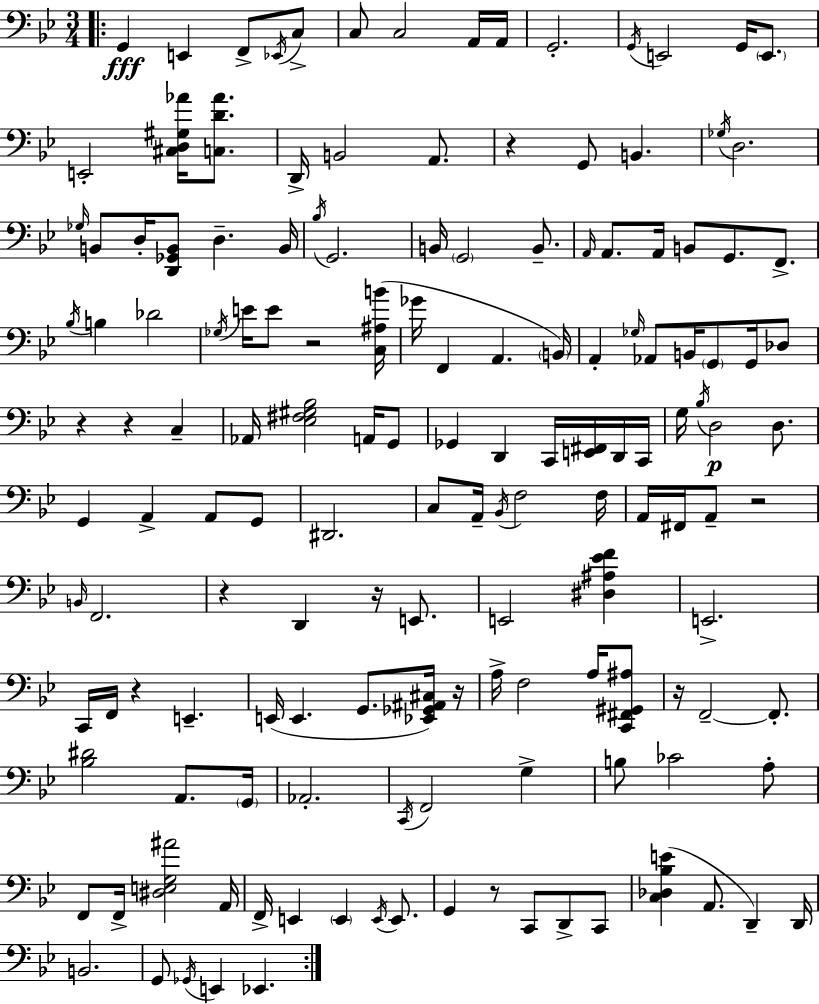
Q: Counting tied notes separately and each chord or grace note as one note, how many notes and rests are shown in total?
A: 150